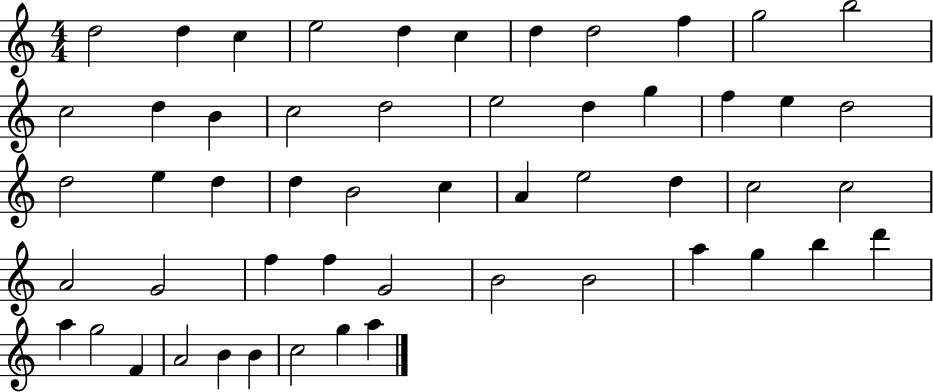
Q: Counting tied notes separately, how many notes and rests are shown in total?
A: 53